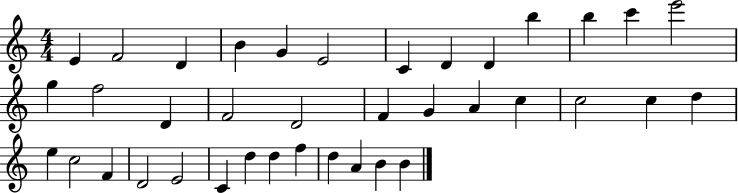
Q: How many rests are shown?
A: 0